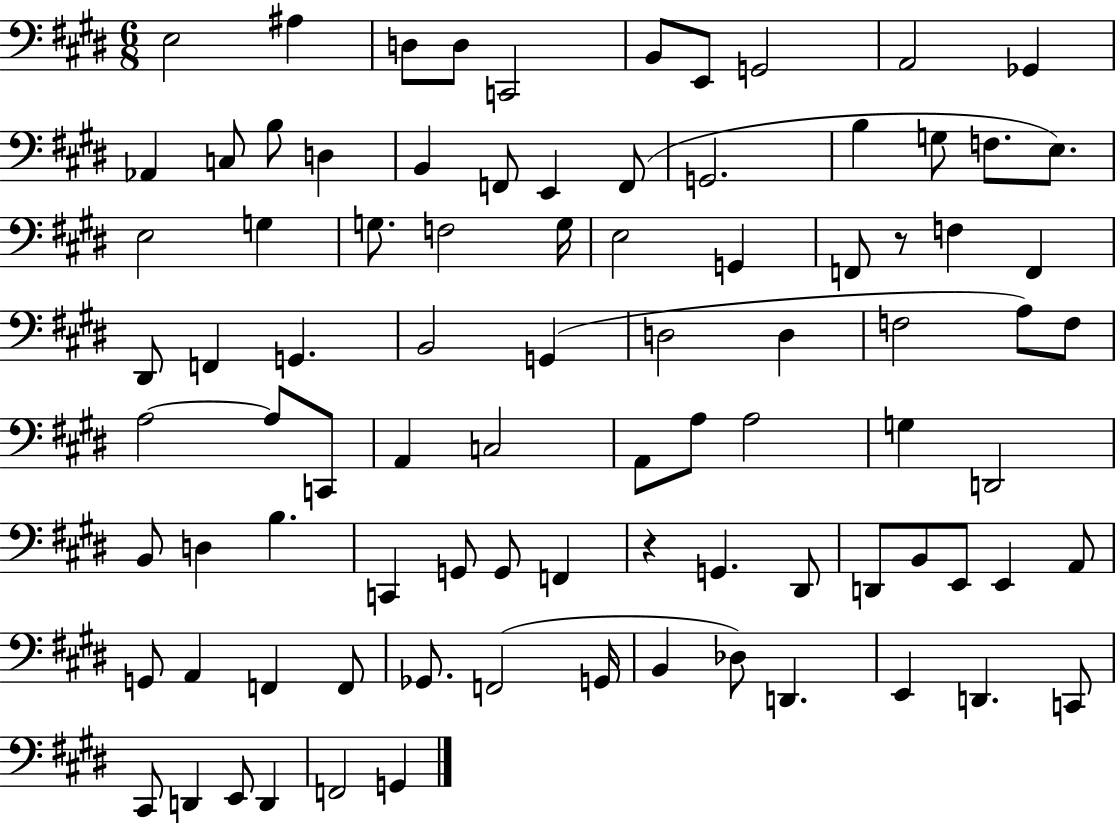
{
  \clef bass
  \numericTimeSignature
  \time 6/8
  \key e \major
  e2 ais4 | d8 d8 c,2 | b,8 e,8 g,2 | a,2 ges,4 | \break aes,4 c8 b8 d4 | b,4 f,8 e,4 f,8( | g,2. | b4 g8 f8. e8.) | \break e2 g4 | g8. f2 g16 | e2 g,4 | f,8 r8 f4 f,4 | \break dis,8 f,4 g,4. | b,2 g,4( | d2 d4 | f2 a8) f8 | \break a2~ a8 c,8 | a,4 c2 | a,8 a8 a2 | g4 d,2 | \break b,8 d4 b4. | c,4 g,8 g,8 f,4 | r4 g,4. dis,8 | d,8 b,8 e,8 e,4 a,8 | \break g,8 a,4 f,4 f,8 | ges,8. f,2( g,16 | b,4 des8) d,4. | e,4 d,4. c,8 | \break cis,8 d,4 e,8 d,4 | f,2 g,4 | \bar "|."
}